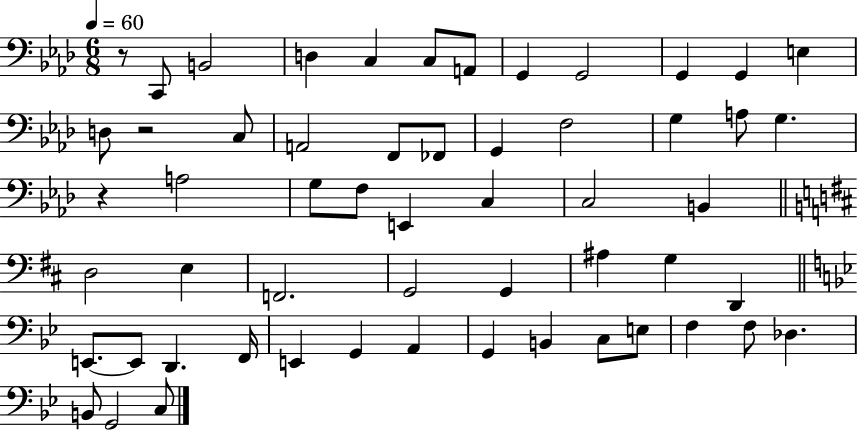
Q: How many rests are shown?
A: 3